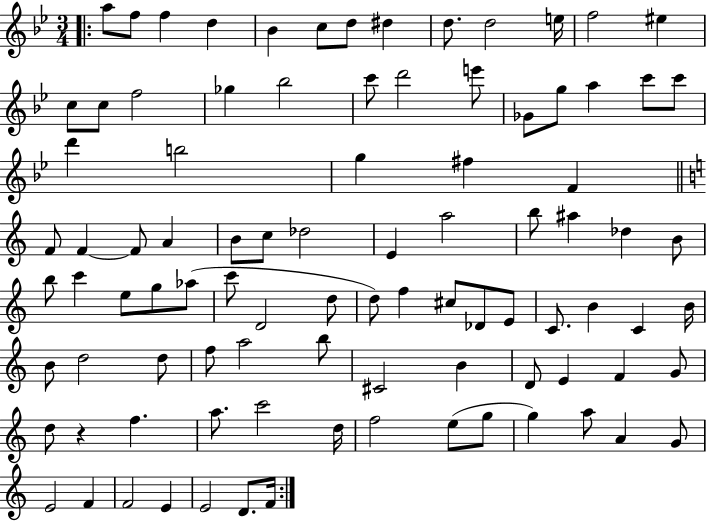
X:1
T:
M:3/4
L:1/8
K:Bb
|: a f f2 d2 | B2 c d ^d2 | d3/2 d4 =e/2 | f4 ^e2 |
c c f4 | _g2 b4 | c' d'4 =e' | _G =g a2 c' c' |
d'2 =b4 | g2 ^f2 =F2 ||
K:C
F F2- F A2 | B c _d4 | E2 a4 | b ^a2 _d2 B |
b c'2 e g (_a | c' D4 d | d) f2 ^c _D E | C3/2 B2 C2 B/2 |
B d4 d | f a4 b | ^C4 B2 | D E2 F2 G |
d z2 f3 | a3/2 c'4 d/2 | f4 (e g | g2) a A2 G |
E4 F2 | F4 E2 | E4 D3/2 F/2 :|